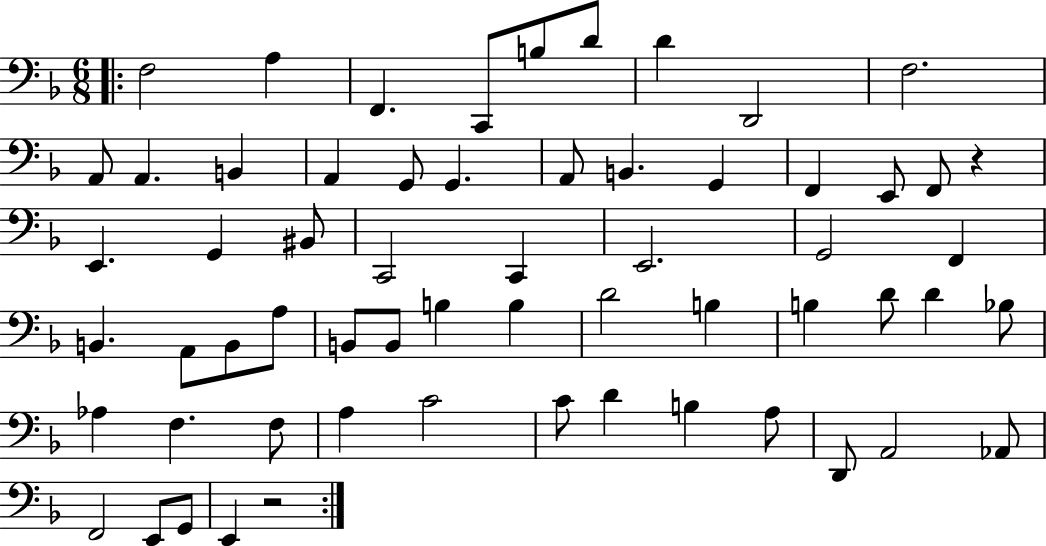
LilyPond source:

{
  \clef bass
  \numericTimeSignature
  \time 6/8
  \key f \major
  \repeat volta 2 { \bar ".|:" f2 a4 | f,4. c,8 b8 d'8 | d'4 d,2 | f2. | \break a,8 a,4. b,4 | a,4 g,8 g,4. | a,8 b,4. g,4 | f,4 e,8 f,8 r4 | \break e,4. g,4 bis,8 | c,2 c,4 | e,2. | g,2 f,4 | \break b,4. a,8 b,8 a8 | b,8 b,8 b4 b4 | d'2 b4 | b4 d'8 d'4 bes8 | \break aes4 f4. f8 | a4 c'2 | c'8 d'4 b4 a8 | d,8 a,2 aes,8 | \break f,2 e,8 g,8 | e,4 r2 | }
}